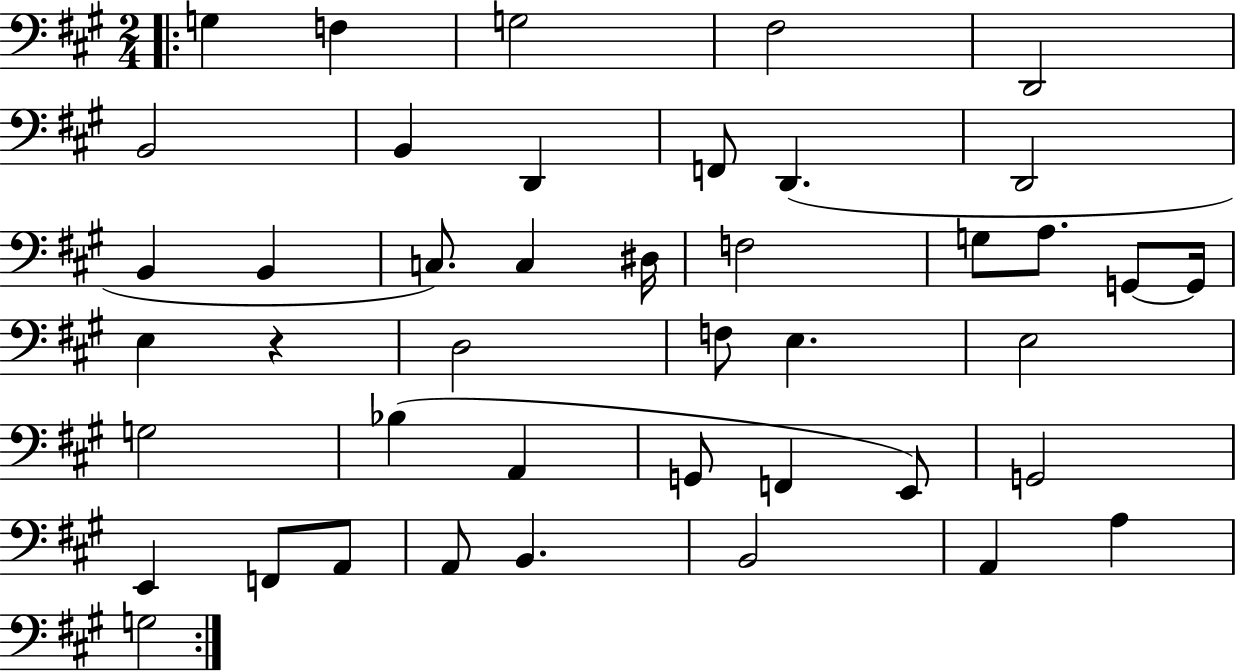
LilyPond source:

{
  \clef bass
  \numericTimeSignature
  \time 2/4
  \key a \major
  \repeat volta 2 { \bar ".|:" g4 f4 | g2 | fis2 | d,2 | \break b,2 | b,4 d,4 | f,8 d,4.( | d,2 | \break b,4 b,4 | c8.) c4 dis16 | f2 | g8 a8. g,8~ g,16 | \break e4 r4 | d2 | f8 e4. | e2 | \break g2 | bes4( a,4 | g,8 f,4 e,8) | g,2 | \break e,4 f,8 a,8 | a,8 b,4. | b,2 | a,4 a4 | \break g2 | }
}